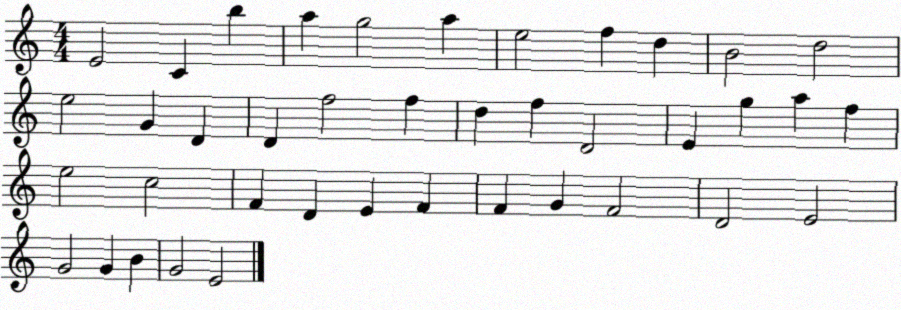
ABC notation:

X:1
T:
M:4/4
L:1/8
K:C
E4 C2 b2 | a2 g4 a2 | e4 f2 d2 | B4 d4 |
e4 G2 D2 | D2 f4 f2 | d2 f2 D4 | E2 g2 a2 f2 |
e4 c4 | F2 D2 E2 F2 | F2 G2 F4 | D4 E4 |
G4 G2 B2 | G4 E4 |]